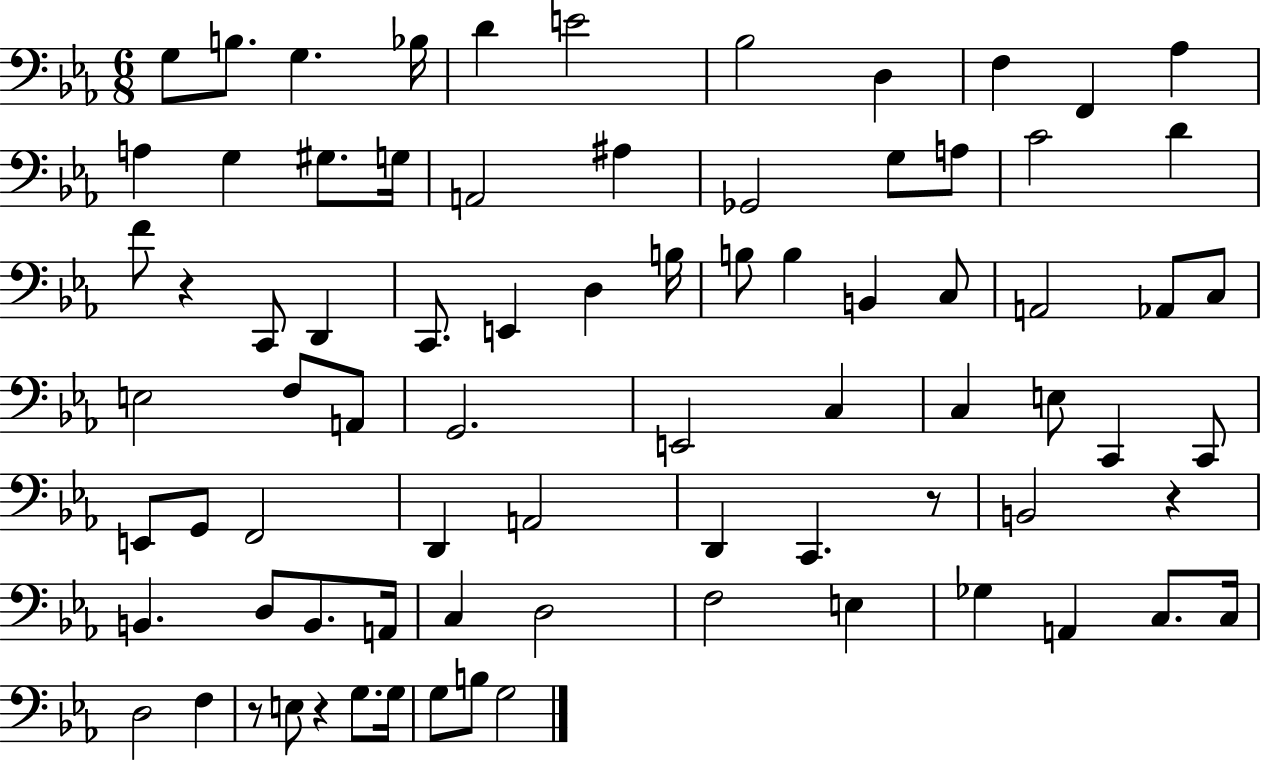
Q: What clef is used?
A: bass